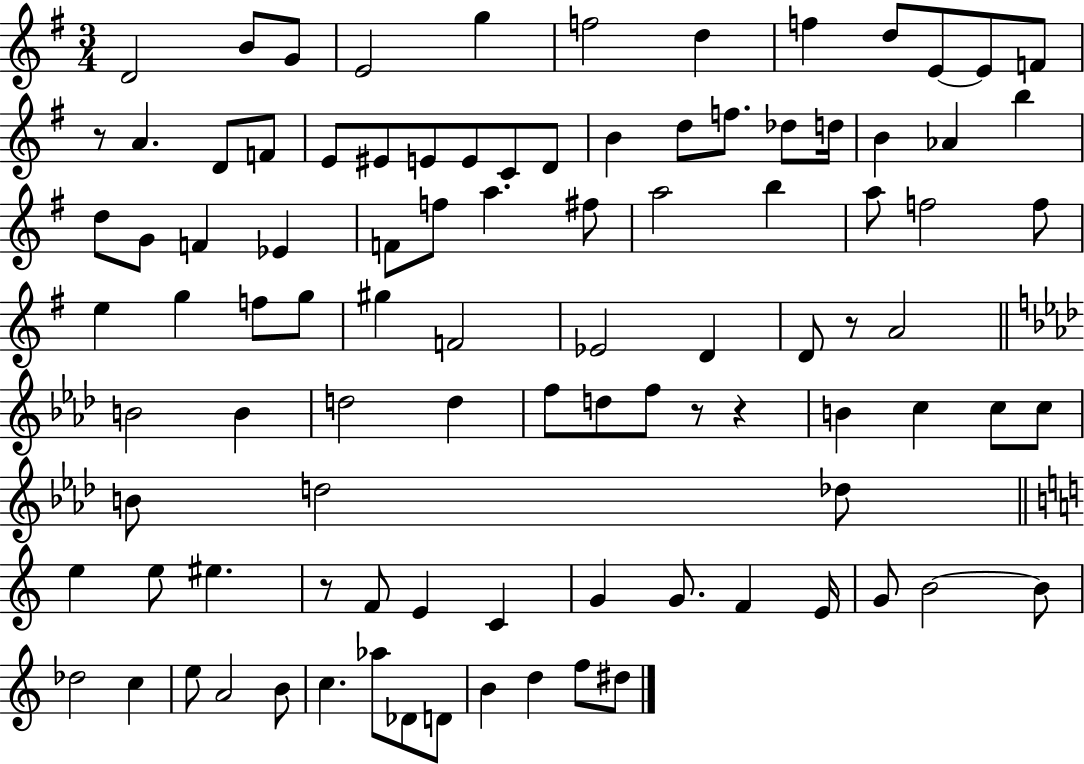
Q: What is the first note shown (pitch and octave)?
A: D4